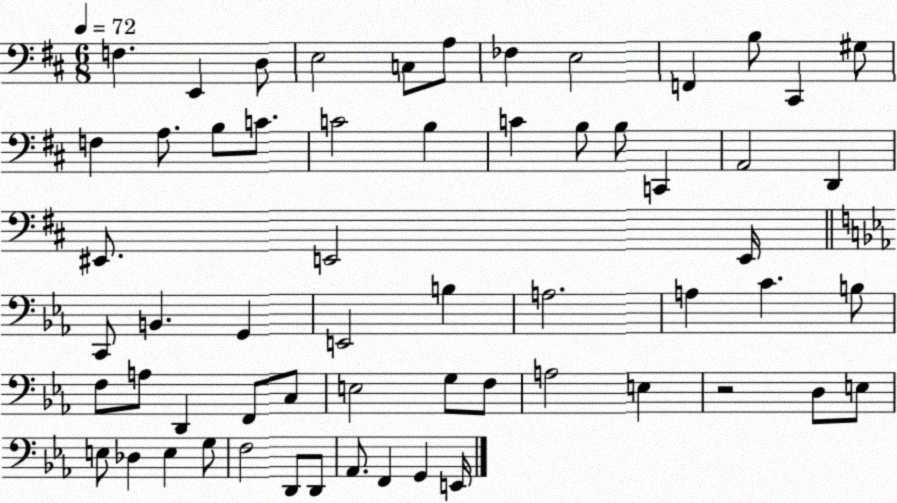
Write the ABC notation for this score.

X:1
T:
M:6/8
L:1/8
Q:1/4=72
K:D clef=bass
=F,3 E,,2 D, | E,4 =C, A, | _F,2 E,4 | =F,,2 B, C,,2 ^G, |
=F,2 A,3/2 B, =C3/2 | =C4 B,2 | =C2 B, B, =C,,2 | A,,4 D,,2 |
^E,,3/2 =E,,4 =E,,/2 ||
K:Cm clef=bass
C,, =B,,3 G,,2 | =E,,4 =B,2 | =A,6 | =A,2 C3 =B, |
F, =A, D,,2 F,, C, | =E,4 G, F, | =A,4 =E,2 | z4 D, =E, |
=E, _D,2 =E,2 G, | F,4 D,, D,, | A,,3/2 F,,2 G,,2 =E,,/2 |]